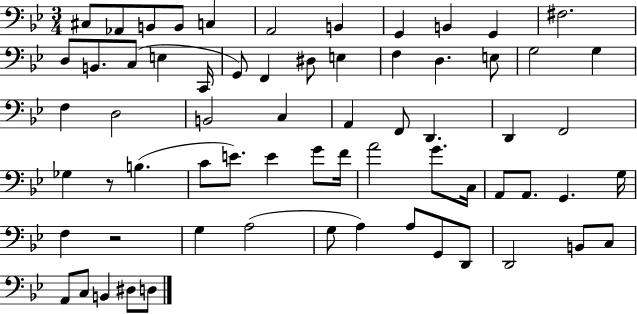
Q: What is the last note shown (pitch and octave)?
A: D3